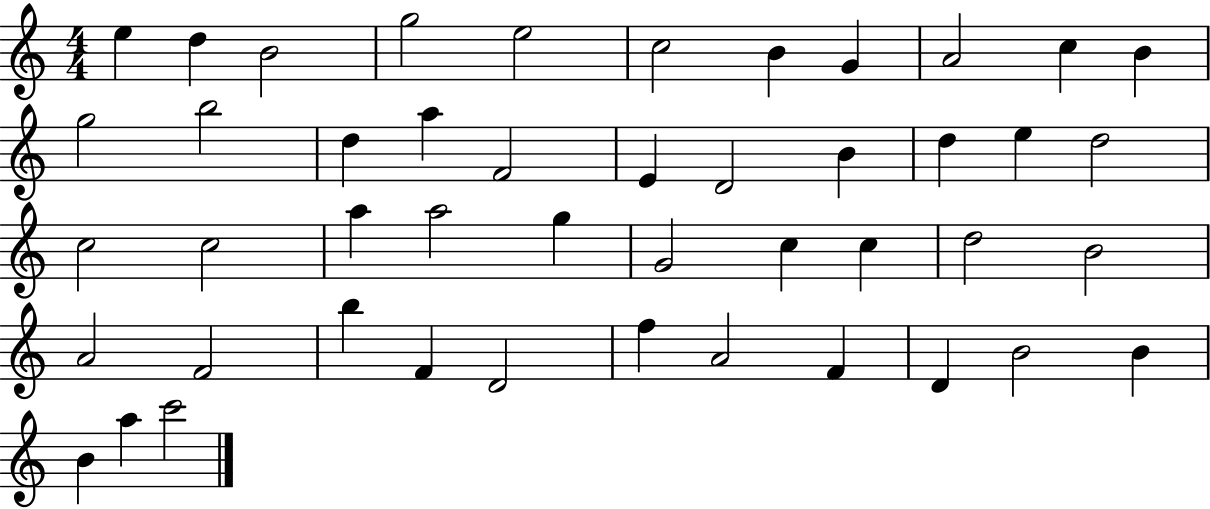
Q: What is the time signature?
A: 4/4